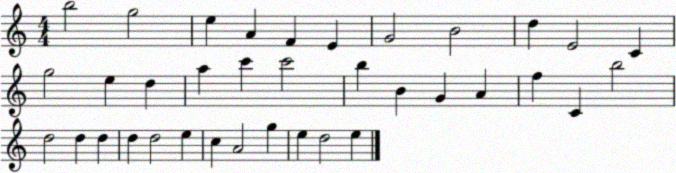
X:1
T:
M:4/4
L:1/8
K:C
b4 g4 | e2 A2 F2 E2 | G4 B4 | d2 E4 C2 |
g4 e2 d2 | a2 c'2 c'4 | b2 B2 G2 A2 | f2 C2 b4 |
d4 d2 d2 | d2 d4 e2 | c2 A4 g2 | e2 d4 e2 |]